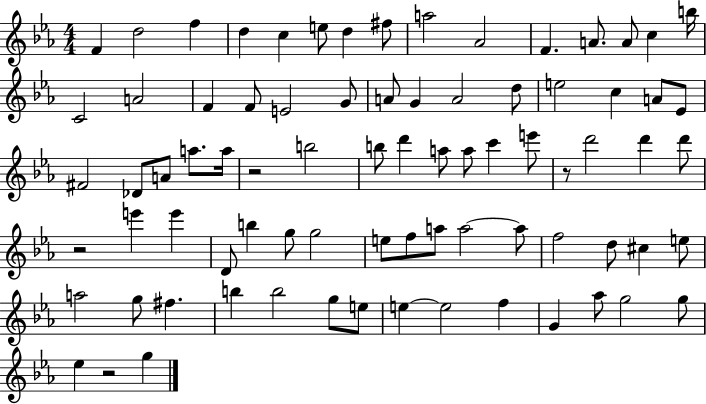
F4/q D5/h F5/q D5/q C5/q E5/e D5/q F#5/e A5/h Ab4/h F4/q. A4/e. A4/e C5/q B5/s C4/h A4/h F4/q F4/e E4/h G4/e A4/e G4/q A4/h D5/e E5/h C5/q A4/e Eb4/e F#4/h Db4/e A4/e A5/e. A5/s R/h B5/h B5/e D6/q A5/e A5/e C6/q E6/e R/e D6/h D6/q D6/e R/h E6/q E6/q D4/e B5/q G5/e G5/h E5/e F5/e A5/e A5/h A5/e F5/h D5/e C#5/q E5/e A5/h G5/e F#5/q. B5/q B5/h G5/e E5/e E5/q E5/h F5/q G4/q Ab5/e G5/h G5/e Eb5/q R/h G5/q